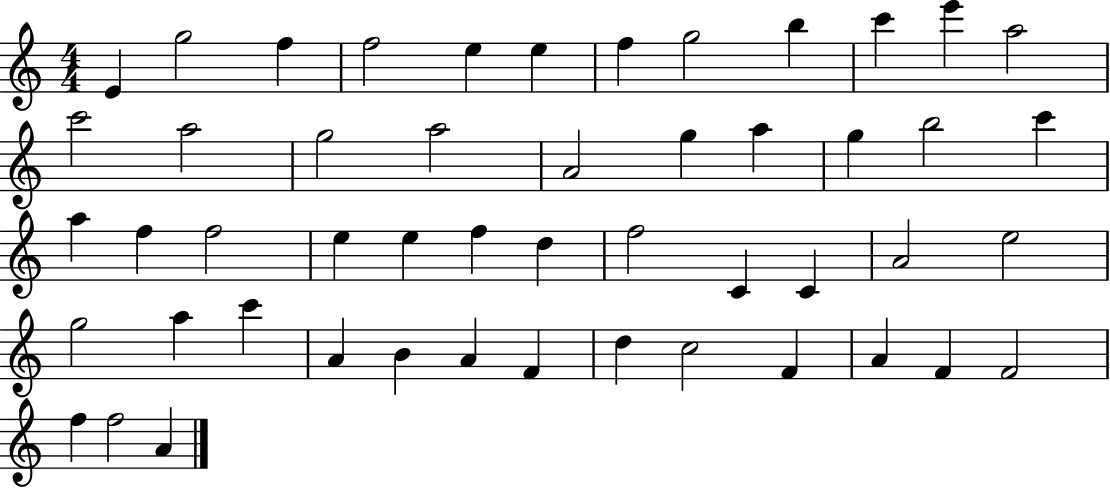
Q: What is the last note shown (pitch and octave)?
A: A4